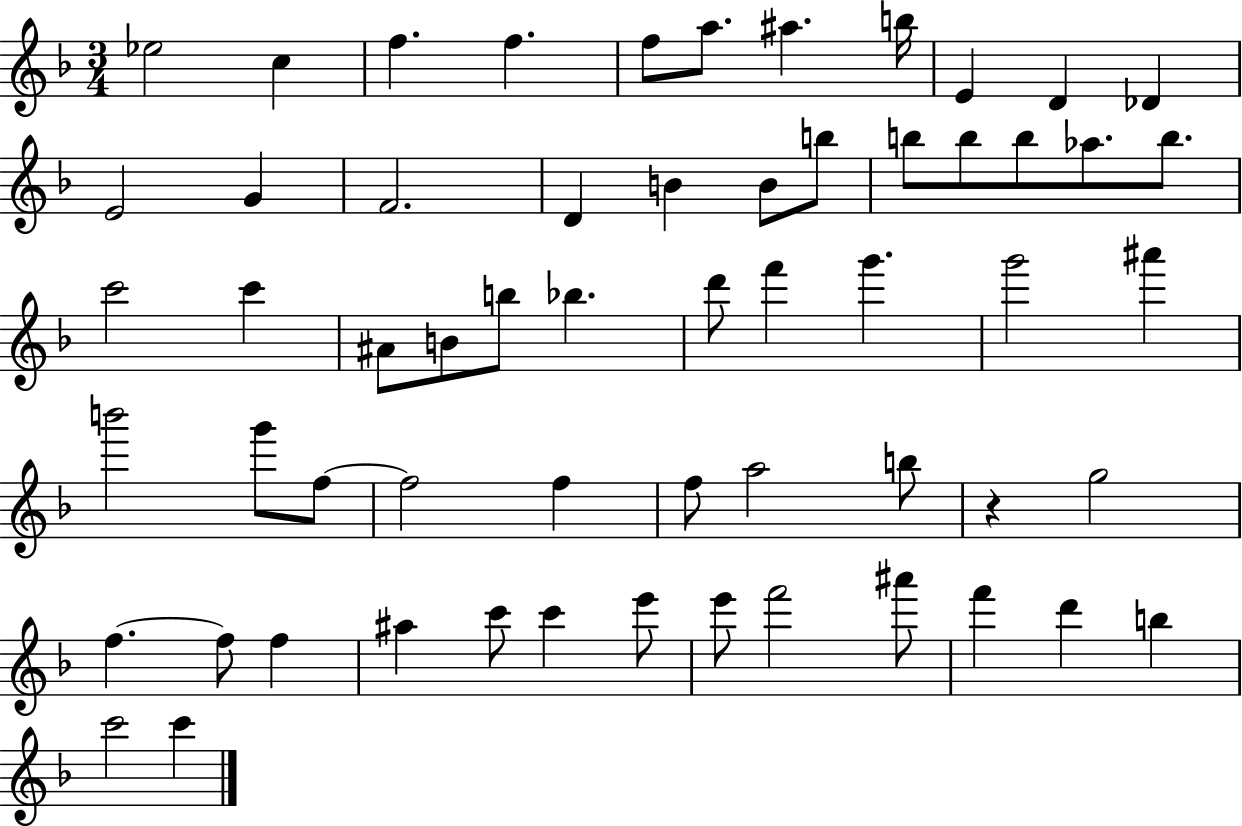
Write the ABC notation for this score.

X:1
T:
M:3/4
L:1/8
K:F
_e4 c2 | f3 f3 | f a3/2 ^a3 =b/2 | E2 D2 _D2 |
E4 G2 | F6 | D2 =B2 =B =b | =b =b =b _a3/2 =b3/2 |
c'4 c'2 | ^A =B =b _b3 | d' f'2 g'3 | g'4 ^a'2 |
=b'4 g' f- | f4 f2 | f a4 =b | z2 g4 |
f3- f f2 | ^a2 c' c'2 e' | e' f'4 ^a' | f'2 d'2 =b2 |
c'4 c'2 |]